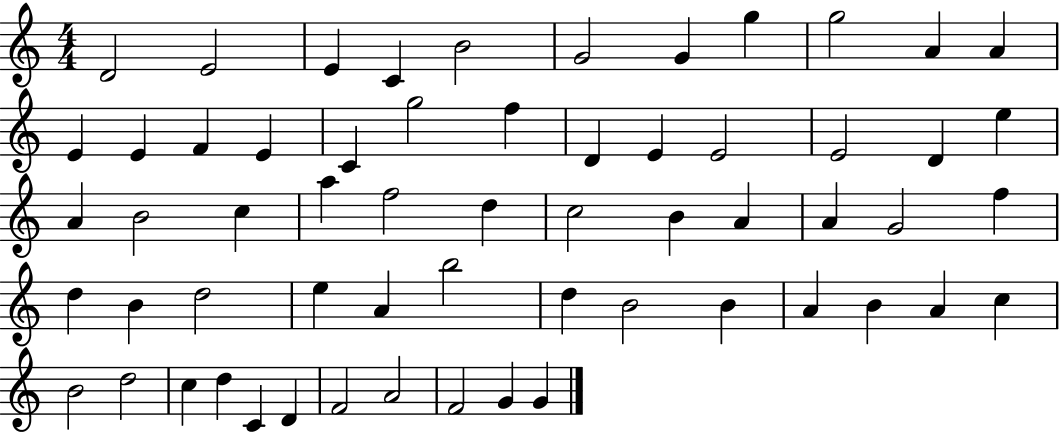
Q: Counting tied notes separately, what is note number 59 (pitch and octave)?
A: G4